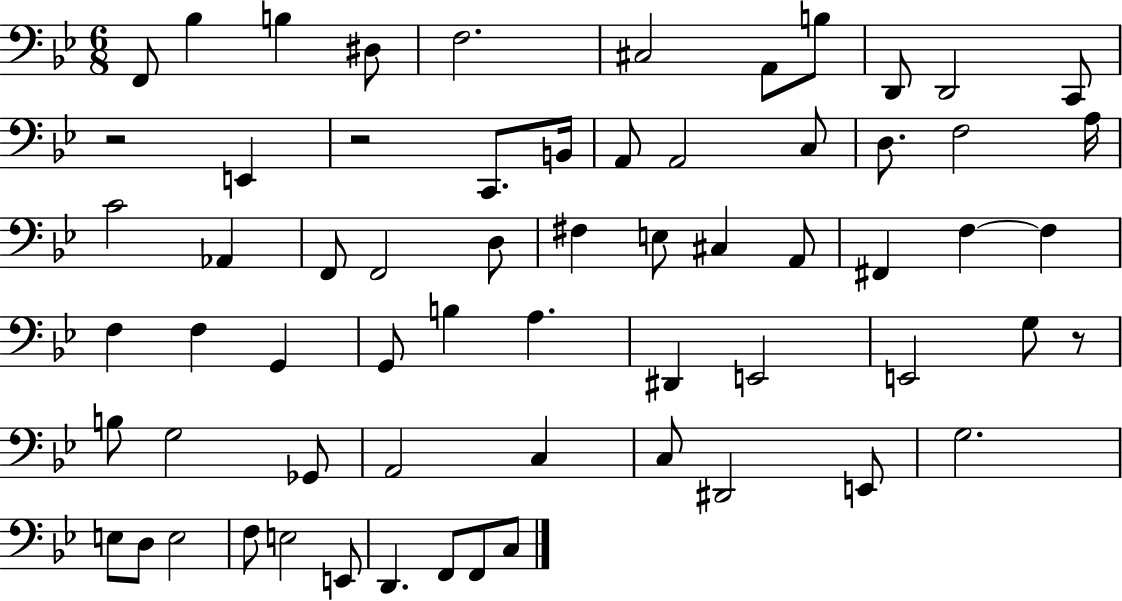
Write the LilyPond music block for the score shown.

{
  \clef bass
  \numericTimeSignature
  \time 6/8
  \key bes \major
  f,8 bes4 b4 dis8 | f2. | cis2 a,8 b8 | d,8 d,2 c,8 | \break r2 e,4 | r2 c,8. b,16 | a,8 a,2 c8 | d8. f2 a16 | \break c'2 aes,4 | f,8 f,2 d8 | fis4 e8 cis4 a,8 | fis,4 f4~ f4 | \break f4 f4 g,4 | g,8 b4 a4. | dis,4 e,2 | e,2 g8 r8 | \break b8 g2 ges,8 | a,2 c4 | c8 dis,2 e,8 | g2. | \break e8 d8 e2 | f8 e2 e,8 | d,4. f,8 f,8 c8 | \bar "|."
}